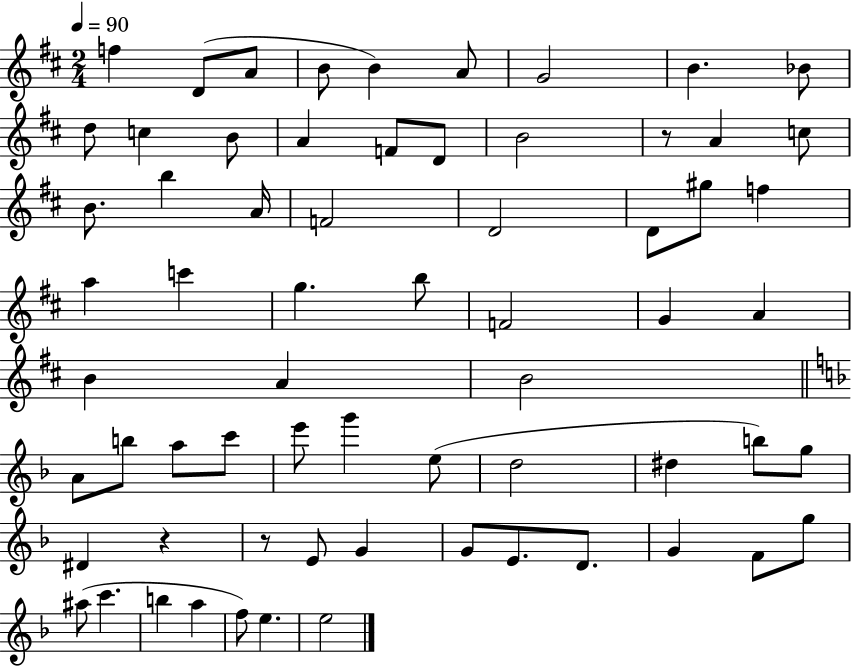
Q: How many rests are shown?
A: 3